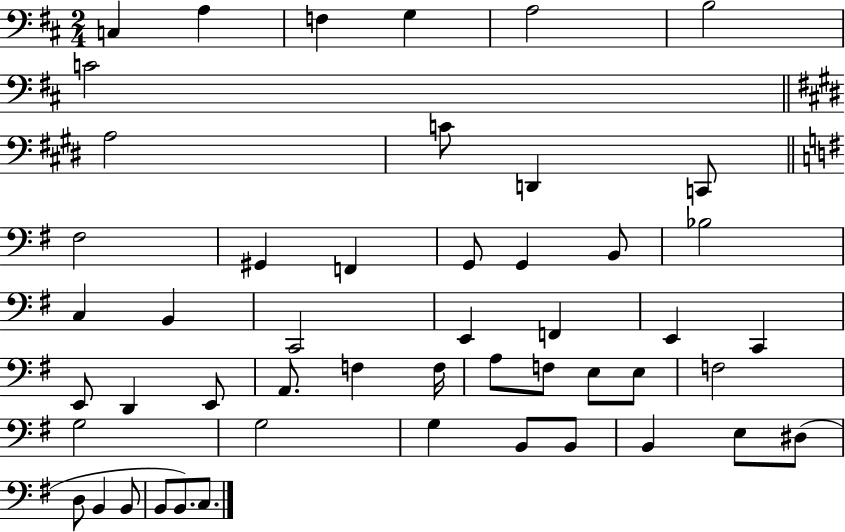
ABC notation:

X:1
T:
M:2/4
L:1/8
K:D clef=bass
=C,2 A,2 | =F,2 G,2 | A,4 | B,4 |
=C4 ||
K:E clef=bass
A,4 | =C =D,,2 =C,, ||
K:Em clef=bass
F,4 | ^G,,2 =F,,2 | G,, G,,2 B,, | _B,4 |
C,2 B,,2 | C,,4 | E,,2 =F,,2 | E,,2 C,,2 |
E,, D,,2 E,, | A,,3/2 =F,2 =F,/2 | A, =F, E, E, | =F,4 |
G,4 | G,4 | G,2 B,, B,, | B,,2 E, (^D, |
D, B,,2 B,, | B,, B,,3/2) C,3/2 |]